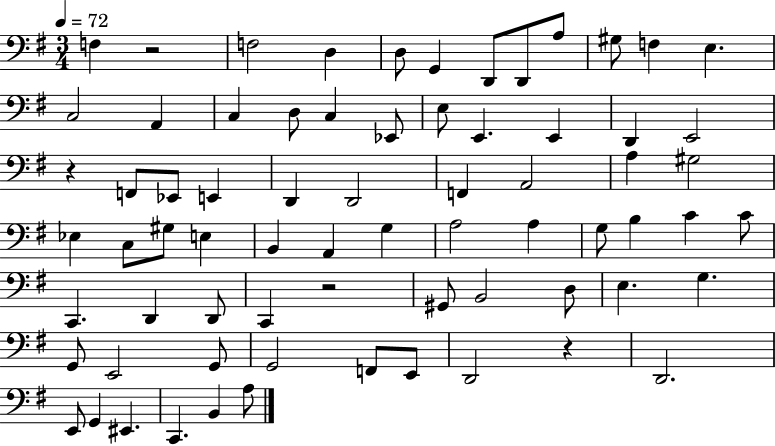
X:1
T:
M:3/4
L:1/8
Q:1/4=72
K:G clef=bass
=F,2 z4 | =F,4 D,2 | D, G,,2 D,, D,, A, | ^G, =F,2 E,3 |
C,4 A,,2 | C,2 D, C,2 _E,, | E, E,,3 E,,2 | D,,2 E,,4 |
z2 =F,, _E,, =E,,2 | D,,2 D,,4 | =F,,2 A,,4 | A,2 ^G,4 |
_E,2 C, ^G, =E,2 | B,,2 A,,2 G,2 | A,4 A,2 | G, B,2 C2 C |
C,,3 D,,2 D,, | C,,2 z4 | ^G,, B,,4 D, | E,3 G,3 |
G,, E,,4 G,, | G,,4 =F,, E,, | D,,4 z2 | D,,6 |
E,, G,,2 ^E,,3 | C,,3 B,,2 A, |]